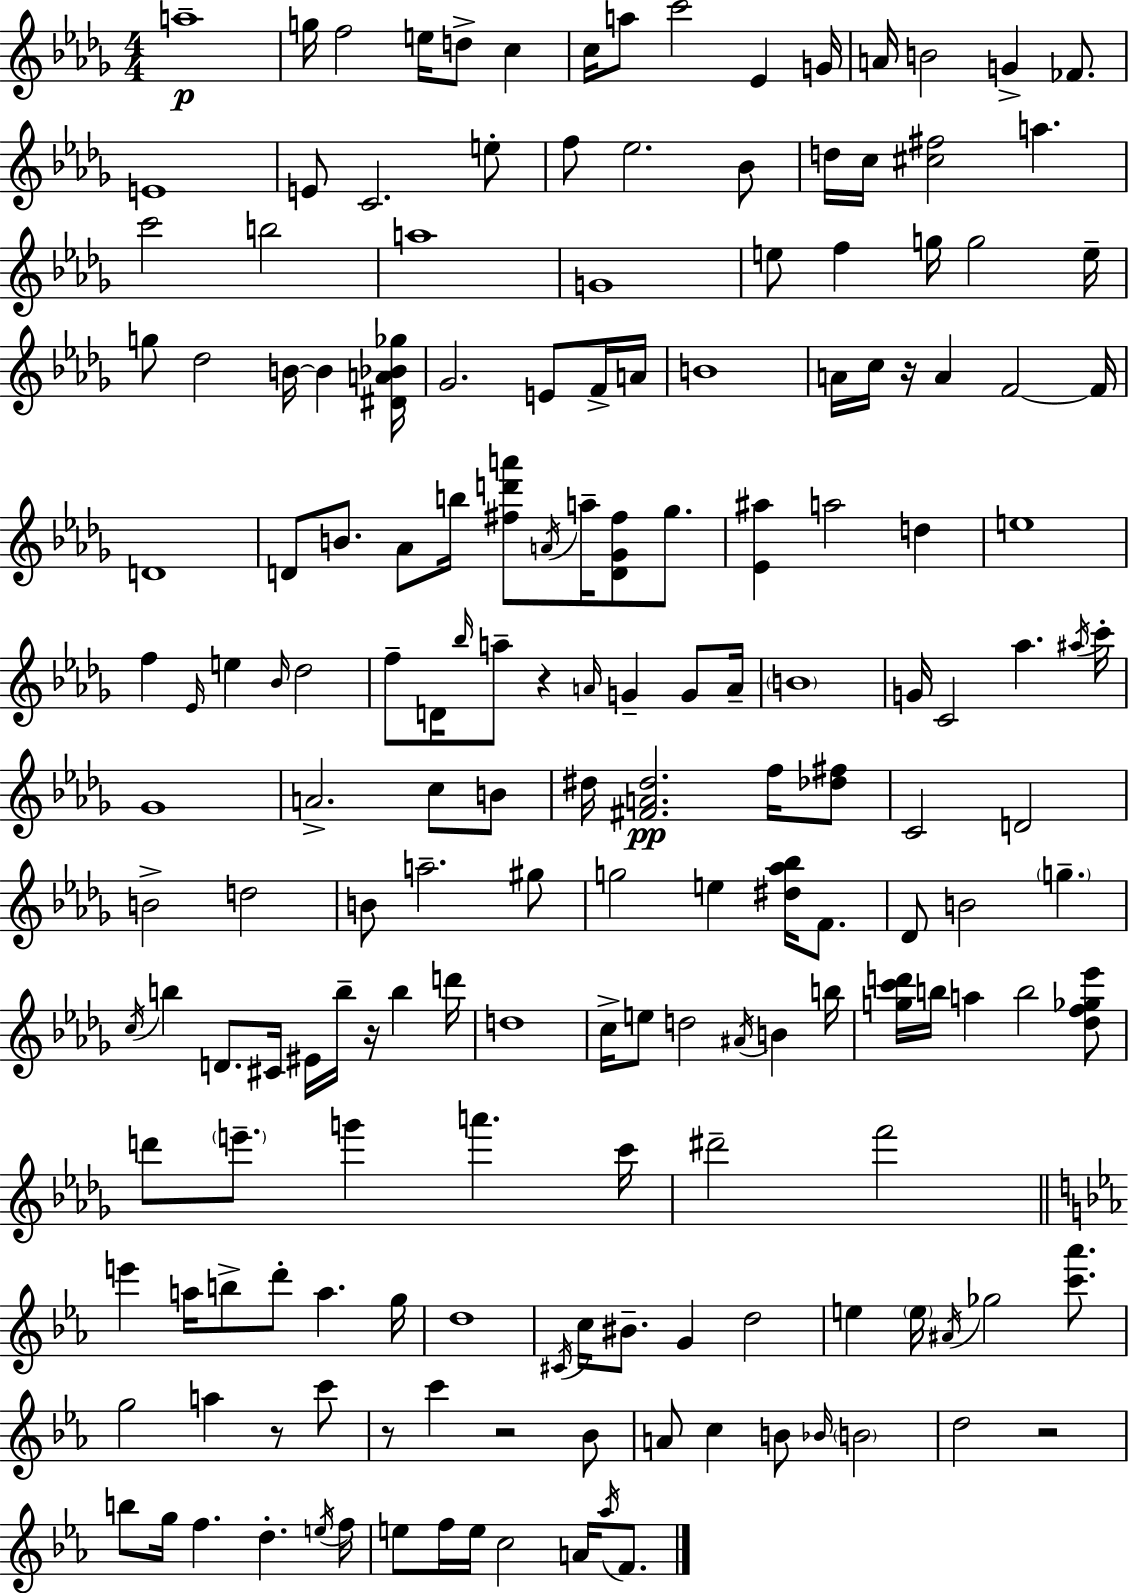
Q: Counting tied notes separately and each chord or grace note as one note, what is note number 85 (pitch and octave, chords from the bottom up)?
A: A4